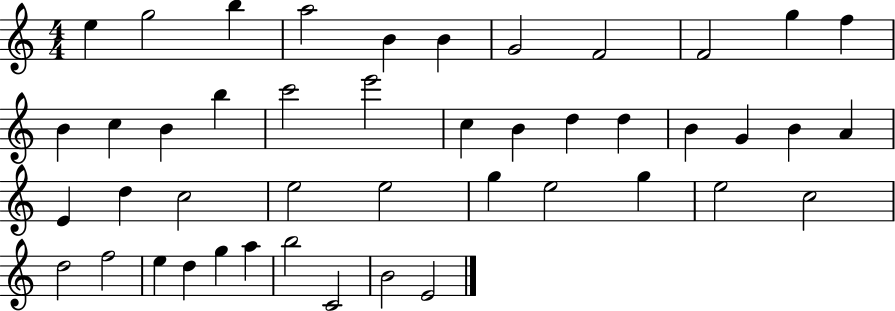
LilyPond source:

{
  \clef treble
  \numericTimeSignature
  \time 4/4
  \key c \major
  e''4 g''2 b''4 | a''2 b'4 b'4 | g'2 f'2 | f'2 g''4 f''4 | \break b'4 c''4 b'4 b''4 | c'''2 e'''2 | c''4 b'4 d''4 d''4 | b'4 g'4 b'4 a'4 | \break e'4 d''4 c''2 | e''2 e''2 | g''4 e''2 g''4 | e''2 c''2 | \break d''2 f''2 | e''4 d''4 g''4 a''4 | b''2 c'2 | b'2 e'2 | \break \bar "|."
}